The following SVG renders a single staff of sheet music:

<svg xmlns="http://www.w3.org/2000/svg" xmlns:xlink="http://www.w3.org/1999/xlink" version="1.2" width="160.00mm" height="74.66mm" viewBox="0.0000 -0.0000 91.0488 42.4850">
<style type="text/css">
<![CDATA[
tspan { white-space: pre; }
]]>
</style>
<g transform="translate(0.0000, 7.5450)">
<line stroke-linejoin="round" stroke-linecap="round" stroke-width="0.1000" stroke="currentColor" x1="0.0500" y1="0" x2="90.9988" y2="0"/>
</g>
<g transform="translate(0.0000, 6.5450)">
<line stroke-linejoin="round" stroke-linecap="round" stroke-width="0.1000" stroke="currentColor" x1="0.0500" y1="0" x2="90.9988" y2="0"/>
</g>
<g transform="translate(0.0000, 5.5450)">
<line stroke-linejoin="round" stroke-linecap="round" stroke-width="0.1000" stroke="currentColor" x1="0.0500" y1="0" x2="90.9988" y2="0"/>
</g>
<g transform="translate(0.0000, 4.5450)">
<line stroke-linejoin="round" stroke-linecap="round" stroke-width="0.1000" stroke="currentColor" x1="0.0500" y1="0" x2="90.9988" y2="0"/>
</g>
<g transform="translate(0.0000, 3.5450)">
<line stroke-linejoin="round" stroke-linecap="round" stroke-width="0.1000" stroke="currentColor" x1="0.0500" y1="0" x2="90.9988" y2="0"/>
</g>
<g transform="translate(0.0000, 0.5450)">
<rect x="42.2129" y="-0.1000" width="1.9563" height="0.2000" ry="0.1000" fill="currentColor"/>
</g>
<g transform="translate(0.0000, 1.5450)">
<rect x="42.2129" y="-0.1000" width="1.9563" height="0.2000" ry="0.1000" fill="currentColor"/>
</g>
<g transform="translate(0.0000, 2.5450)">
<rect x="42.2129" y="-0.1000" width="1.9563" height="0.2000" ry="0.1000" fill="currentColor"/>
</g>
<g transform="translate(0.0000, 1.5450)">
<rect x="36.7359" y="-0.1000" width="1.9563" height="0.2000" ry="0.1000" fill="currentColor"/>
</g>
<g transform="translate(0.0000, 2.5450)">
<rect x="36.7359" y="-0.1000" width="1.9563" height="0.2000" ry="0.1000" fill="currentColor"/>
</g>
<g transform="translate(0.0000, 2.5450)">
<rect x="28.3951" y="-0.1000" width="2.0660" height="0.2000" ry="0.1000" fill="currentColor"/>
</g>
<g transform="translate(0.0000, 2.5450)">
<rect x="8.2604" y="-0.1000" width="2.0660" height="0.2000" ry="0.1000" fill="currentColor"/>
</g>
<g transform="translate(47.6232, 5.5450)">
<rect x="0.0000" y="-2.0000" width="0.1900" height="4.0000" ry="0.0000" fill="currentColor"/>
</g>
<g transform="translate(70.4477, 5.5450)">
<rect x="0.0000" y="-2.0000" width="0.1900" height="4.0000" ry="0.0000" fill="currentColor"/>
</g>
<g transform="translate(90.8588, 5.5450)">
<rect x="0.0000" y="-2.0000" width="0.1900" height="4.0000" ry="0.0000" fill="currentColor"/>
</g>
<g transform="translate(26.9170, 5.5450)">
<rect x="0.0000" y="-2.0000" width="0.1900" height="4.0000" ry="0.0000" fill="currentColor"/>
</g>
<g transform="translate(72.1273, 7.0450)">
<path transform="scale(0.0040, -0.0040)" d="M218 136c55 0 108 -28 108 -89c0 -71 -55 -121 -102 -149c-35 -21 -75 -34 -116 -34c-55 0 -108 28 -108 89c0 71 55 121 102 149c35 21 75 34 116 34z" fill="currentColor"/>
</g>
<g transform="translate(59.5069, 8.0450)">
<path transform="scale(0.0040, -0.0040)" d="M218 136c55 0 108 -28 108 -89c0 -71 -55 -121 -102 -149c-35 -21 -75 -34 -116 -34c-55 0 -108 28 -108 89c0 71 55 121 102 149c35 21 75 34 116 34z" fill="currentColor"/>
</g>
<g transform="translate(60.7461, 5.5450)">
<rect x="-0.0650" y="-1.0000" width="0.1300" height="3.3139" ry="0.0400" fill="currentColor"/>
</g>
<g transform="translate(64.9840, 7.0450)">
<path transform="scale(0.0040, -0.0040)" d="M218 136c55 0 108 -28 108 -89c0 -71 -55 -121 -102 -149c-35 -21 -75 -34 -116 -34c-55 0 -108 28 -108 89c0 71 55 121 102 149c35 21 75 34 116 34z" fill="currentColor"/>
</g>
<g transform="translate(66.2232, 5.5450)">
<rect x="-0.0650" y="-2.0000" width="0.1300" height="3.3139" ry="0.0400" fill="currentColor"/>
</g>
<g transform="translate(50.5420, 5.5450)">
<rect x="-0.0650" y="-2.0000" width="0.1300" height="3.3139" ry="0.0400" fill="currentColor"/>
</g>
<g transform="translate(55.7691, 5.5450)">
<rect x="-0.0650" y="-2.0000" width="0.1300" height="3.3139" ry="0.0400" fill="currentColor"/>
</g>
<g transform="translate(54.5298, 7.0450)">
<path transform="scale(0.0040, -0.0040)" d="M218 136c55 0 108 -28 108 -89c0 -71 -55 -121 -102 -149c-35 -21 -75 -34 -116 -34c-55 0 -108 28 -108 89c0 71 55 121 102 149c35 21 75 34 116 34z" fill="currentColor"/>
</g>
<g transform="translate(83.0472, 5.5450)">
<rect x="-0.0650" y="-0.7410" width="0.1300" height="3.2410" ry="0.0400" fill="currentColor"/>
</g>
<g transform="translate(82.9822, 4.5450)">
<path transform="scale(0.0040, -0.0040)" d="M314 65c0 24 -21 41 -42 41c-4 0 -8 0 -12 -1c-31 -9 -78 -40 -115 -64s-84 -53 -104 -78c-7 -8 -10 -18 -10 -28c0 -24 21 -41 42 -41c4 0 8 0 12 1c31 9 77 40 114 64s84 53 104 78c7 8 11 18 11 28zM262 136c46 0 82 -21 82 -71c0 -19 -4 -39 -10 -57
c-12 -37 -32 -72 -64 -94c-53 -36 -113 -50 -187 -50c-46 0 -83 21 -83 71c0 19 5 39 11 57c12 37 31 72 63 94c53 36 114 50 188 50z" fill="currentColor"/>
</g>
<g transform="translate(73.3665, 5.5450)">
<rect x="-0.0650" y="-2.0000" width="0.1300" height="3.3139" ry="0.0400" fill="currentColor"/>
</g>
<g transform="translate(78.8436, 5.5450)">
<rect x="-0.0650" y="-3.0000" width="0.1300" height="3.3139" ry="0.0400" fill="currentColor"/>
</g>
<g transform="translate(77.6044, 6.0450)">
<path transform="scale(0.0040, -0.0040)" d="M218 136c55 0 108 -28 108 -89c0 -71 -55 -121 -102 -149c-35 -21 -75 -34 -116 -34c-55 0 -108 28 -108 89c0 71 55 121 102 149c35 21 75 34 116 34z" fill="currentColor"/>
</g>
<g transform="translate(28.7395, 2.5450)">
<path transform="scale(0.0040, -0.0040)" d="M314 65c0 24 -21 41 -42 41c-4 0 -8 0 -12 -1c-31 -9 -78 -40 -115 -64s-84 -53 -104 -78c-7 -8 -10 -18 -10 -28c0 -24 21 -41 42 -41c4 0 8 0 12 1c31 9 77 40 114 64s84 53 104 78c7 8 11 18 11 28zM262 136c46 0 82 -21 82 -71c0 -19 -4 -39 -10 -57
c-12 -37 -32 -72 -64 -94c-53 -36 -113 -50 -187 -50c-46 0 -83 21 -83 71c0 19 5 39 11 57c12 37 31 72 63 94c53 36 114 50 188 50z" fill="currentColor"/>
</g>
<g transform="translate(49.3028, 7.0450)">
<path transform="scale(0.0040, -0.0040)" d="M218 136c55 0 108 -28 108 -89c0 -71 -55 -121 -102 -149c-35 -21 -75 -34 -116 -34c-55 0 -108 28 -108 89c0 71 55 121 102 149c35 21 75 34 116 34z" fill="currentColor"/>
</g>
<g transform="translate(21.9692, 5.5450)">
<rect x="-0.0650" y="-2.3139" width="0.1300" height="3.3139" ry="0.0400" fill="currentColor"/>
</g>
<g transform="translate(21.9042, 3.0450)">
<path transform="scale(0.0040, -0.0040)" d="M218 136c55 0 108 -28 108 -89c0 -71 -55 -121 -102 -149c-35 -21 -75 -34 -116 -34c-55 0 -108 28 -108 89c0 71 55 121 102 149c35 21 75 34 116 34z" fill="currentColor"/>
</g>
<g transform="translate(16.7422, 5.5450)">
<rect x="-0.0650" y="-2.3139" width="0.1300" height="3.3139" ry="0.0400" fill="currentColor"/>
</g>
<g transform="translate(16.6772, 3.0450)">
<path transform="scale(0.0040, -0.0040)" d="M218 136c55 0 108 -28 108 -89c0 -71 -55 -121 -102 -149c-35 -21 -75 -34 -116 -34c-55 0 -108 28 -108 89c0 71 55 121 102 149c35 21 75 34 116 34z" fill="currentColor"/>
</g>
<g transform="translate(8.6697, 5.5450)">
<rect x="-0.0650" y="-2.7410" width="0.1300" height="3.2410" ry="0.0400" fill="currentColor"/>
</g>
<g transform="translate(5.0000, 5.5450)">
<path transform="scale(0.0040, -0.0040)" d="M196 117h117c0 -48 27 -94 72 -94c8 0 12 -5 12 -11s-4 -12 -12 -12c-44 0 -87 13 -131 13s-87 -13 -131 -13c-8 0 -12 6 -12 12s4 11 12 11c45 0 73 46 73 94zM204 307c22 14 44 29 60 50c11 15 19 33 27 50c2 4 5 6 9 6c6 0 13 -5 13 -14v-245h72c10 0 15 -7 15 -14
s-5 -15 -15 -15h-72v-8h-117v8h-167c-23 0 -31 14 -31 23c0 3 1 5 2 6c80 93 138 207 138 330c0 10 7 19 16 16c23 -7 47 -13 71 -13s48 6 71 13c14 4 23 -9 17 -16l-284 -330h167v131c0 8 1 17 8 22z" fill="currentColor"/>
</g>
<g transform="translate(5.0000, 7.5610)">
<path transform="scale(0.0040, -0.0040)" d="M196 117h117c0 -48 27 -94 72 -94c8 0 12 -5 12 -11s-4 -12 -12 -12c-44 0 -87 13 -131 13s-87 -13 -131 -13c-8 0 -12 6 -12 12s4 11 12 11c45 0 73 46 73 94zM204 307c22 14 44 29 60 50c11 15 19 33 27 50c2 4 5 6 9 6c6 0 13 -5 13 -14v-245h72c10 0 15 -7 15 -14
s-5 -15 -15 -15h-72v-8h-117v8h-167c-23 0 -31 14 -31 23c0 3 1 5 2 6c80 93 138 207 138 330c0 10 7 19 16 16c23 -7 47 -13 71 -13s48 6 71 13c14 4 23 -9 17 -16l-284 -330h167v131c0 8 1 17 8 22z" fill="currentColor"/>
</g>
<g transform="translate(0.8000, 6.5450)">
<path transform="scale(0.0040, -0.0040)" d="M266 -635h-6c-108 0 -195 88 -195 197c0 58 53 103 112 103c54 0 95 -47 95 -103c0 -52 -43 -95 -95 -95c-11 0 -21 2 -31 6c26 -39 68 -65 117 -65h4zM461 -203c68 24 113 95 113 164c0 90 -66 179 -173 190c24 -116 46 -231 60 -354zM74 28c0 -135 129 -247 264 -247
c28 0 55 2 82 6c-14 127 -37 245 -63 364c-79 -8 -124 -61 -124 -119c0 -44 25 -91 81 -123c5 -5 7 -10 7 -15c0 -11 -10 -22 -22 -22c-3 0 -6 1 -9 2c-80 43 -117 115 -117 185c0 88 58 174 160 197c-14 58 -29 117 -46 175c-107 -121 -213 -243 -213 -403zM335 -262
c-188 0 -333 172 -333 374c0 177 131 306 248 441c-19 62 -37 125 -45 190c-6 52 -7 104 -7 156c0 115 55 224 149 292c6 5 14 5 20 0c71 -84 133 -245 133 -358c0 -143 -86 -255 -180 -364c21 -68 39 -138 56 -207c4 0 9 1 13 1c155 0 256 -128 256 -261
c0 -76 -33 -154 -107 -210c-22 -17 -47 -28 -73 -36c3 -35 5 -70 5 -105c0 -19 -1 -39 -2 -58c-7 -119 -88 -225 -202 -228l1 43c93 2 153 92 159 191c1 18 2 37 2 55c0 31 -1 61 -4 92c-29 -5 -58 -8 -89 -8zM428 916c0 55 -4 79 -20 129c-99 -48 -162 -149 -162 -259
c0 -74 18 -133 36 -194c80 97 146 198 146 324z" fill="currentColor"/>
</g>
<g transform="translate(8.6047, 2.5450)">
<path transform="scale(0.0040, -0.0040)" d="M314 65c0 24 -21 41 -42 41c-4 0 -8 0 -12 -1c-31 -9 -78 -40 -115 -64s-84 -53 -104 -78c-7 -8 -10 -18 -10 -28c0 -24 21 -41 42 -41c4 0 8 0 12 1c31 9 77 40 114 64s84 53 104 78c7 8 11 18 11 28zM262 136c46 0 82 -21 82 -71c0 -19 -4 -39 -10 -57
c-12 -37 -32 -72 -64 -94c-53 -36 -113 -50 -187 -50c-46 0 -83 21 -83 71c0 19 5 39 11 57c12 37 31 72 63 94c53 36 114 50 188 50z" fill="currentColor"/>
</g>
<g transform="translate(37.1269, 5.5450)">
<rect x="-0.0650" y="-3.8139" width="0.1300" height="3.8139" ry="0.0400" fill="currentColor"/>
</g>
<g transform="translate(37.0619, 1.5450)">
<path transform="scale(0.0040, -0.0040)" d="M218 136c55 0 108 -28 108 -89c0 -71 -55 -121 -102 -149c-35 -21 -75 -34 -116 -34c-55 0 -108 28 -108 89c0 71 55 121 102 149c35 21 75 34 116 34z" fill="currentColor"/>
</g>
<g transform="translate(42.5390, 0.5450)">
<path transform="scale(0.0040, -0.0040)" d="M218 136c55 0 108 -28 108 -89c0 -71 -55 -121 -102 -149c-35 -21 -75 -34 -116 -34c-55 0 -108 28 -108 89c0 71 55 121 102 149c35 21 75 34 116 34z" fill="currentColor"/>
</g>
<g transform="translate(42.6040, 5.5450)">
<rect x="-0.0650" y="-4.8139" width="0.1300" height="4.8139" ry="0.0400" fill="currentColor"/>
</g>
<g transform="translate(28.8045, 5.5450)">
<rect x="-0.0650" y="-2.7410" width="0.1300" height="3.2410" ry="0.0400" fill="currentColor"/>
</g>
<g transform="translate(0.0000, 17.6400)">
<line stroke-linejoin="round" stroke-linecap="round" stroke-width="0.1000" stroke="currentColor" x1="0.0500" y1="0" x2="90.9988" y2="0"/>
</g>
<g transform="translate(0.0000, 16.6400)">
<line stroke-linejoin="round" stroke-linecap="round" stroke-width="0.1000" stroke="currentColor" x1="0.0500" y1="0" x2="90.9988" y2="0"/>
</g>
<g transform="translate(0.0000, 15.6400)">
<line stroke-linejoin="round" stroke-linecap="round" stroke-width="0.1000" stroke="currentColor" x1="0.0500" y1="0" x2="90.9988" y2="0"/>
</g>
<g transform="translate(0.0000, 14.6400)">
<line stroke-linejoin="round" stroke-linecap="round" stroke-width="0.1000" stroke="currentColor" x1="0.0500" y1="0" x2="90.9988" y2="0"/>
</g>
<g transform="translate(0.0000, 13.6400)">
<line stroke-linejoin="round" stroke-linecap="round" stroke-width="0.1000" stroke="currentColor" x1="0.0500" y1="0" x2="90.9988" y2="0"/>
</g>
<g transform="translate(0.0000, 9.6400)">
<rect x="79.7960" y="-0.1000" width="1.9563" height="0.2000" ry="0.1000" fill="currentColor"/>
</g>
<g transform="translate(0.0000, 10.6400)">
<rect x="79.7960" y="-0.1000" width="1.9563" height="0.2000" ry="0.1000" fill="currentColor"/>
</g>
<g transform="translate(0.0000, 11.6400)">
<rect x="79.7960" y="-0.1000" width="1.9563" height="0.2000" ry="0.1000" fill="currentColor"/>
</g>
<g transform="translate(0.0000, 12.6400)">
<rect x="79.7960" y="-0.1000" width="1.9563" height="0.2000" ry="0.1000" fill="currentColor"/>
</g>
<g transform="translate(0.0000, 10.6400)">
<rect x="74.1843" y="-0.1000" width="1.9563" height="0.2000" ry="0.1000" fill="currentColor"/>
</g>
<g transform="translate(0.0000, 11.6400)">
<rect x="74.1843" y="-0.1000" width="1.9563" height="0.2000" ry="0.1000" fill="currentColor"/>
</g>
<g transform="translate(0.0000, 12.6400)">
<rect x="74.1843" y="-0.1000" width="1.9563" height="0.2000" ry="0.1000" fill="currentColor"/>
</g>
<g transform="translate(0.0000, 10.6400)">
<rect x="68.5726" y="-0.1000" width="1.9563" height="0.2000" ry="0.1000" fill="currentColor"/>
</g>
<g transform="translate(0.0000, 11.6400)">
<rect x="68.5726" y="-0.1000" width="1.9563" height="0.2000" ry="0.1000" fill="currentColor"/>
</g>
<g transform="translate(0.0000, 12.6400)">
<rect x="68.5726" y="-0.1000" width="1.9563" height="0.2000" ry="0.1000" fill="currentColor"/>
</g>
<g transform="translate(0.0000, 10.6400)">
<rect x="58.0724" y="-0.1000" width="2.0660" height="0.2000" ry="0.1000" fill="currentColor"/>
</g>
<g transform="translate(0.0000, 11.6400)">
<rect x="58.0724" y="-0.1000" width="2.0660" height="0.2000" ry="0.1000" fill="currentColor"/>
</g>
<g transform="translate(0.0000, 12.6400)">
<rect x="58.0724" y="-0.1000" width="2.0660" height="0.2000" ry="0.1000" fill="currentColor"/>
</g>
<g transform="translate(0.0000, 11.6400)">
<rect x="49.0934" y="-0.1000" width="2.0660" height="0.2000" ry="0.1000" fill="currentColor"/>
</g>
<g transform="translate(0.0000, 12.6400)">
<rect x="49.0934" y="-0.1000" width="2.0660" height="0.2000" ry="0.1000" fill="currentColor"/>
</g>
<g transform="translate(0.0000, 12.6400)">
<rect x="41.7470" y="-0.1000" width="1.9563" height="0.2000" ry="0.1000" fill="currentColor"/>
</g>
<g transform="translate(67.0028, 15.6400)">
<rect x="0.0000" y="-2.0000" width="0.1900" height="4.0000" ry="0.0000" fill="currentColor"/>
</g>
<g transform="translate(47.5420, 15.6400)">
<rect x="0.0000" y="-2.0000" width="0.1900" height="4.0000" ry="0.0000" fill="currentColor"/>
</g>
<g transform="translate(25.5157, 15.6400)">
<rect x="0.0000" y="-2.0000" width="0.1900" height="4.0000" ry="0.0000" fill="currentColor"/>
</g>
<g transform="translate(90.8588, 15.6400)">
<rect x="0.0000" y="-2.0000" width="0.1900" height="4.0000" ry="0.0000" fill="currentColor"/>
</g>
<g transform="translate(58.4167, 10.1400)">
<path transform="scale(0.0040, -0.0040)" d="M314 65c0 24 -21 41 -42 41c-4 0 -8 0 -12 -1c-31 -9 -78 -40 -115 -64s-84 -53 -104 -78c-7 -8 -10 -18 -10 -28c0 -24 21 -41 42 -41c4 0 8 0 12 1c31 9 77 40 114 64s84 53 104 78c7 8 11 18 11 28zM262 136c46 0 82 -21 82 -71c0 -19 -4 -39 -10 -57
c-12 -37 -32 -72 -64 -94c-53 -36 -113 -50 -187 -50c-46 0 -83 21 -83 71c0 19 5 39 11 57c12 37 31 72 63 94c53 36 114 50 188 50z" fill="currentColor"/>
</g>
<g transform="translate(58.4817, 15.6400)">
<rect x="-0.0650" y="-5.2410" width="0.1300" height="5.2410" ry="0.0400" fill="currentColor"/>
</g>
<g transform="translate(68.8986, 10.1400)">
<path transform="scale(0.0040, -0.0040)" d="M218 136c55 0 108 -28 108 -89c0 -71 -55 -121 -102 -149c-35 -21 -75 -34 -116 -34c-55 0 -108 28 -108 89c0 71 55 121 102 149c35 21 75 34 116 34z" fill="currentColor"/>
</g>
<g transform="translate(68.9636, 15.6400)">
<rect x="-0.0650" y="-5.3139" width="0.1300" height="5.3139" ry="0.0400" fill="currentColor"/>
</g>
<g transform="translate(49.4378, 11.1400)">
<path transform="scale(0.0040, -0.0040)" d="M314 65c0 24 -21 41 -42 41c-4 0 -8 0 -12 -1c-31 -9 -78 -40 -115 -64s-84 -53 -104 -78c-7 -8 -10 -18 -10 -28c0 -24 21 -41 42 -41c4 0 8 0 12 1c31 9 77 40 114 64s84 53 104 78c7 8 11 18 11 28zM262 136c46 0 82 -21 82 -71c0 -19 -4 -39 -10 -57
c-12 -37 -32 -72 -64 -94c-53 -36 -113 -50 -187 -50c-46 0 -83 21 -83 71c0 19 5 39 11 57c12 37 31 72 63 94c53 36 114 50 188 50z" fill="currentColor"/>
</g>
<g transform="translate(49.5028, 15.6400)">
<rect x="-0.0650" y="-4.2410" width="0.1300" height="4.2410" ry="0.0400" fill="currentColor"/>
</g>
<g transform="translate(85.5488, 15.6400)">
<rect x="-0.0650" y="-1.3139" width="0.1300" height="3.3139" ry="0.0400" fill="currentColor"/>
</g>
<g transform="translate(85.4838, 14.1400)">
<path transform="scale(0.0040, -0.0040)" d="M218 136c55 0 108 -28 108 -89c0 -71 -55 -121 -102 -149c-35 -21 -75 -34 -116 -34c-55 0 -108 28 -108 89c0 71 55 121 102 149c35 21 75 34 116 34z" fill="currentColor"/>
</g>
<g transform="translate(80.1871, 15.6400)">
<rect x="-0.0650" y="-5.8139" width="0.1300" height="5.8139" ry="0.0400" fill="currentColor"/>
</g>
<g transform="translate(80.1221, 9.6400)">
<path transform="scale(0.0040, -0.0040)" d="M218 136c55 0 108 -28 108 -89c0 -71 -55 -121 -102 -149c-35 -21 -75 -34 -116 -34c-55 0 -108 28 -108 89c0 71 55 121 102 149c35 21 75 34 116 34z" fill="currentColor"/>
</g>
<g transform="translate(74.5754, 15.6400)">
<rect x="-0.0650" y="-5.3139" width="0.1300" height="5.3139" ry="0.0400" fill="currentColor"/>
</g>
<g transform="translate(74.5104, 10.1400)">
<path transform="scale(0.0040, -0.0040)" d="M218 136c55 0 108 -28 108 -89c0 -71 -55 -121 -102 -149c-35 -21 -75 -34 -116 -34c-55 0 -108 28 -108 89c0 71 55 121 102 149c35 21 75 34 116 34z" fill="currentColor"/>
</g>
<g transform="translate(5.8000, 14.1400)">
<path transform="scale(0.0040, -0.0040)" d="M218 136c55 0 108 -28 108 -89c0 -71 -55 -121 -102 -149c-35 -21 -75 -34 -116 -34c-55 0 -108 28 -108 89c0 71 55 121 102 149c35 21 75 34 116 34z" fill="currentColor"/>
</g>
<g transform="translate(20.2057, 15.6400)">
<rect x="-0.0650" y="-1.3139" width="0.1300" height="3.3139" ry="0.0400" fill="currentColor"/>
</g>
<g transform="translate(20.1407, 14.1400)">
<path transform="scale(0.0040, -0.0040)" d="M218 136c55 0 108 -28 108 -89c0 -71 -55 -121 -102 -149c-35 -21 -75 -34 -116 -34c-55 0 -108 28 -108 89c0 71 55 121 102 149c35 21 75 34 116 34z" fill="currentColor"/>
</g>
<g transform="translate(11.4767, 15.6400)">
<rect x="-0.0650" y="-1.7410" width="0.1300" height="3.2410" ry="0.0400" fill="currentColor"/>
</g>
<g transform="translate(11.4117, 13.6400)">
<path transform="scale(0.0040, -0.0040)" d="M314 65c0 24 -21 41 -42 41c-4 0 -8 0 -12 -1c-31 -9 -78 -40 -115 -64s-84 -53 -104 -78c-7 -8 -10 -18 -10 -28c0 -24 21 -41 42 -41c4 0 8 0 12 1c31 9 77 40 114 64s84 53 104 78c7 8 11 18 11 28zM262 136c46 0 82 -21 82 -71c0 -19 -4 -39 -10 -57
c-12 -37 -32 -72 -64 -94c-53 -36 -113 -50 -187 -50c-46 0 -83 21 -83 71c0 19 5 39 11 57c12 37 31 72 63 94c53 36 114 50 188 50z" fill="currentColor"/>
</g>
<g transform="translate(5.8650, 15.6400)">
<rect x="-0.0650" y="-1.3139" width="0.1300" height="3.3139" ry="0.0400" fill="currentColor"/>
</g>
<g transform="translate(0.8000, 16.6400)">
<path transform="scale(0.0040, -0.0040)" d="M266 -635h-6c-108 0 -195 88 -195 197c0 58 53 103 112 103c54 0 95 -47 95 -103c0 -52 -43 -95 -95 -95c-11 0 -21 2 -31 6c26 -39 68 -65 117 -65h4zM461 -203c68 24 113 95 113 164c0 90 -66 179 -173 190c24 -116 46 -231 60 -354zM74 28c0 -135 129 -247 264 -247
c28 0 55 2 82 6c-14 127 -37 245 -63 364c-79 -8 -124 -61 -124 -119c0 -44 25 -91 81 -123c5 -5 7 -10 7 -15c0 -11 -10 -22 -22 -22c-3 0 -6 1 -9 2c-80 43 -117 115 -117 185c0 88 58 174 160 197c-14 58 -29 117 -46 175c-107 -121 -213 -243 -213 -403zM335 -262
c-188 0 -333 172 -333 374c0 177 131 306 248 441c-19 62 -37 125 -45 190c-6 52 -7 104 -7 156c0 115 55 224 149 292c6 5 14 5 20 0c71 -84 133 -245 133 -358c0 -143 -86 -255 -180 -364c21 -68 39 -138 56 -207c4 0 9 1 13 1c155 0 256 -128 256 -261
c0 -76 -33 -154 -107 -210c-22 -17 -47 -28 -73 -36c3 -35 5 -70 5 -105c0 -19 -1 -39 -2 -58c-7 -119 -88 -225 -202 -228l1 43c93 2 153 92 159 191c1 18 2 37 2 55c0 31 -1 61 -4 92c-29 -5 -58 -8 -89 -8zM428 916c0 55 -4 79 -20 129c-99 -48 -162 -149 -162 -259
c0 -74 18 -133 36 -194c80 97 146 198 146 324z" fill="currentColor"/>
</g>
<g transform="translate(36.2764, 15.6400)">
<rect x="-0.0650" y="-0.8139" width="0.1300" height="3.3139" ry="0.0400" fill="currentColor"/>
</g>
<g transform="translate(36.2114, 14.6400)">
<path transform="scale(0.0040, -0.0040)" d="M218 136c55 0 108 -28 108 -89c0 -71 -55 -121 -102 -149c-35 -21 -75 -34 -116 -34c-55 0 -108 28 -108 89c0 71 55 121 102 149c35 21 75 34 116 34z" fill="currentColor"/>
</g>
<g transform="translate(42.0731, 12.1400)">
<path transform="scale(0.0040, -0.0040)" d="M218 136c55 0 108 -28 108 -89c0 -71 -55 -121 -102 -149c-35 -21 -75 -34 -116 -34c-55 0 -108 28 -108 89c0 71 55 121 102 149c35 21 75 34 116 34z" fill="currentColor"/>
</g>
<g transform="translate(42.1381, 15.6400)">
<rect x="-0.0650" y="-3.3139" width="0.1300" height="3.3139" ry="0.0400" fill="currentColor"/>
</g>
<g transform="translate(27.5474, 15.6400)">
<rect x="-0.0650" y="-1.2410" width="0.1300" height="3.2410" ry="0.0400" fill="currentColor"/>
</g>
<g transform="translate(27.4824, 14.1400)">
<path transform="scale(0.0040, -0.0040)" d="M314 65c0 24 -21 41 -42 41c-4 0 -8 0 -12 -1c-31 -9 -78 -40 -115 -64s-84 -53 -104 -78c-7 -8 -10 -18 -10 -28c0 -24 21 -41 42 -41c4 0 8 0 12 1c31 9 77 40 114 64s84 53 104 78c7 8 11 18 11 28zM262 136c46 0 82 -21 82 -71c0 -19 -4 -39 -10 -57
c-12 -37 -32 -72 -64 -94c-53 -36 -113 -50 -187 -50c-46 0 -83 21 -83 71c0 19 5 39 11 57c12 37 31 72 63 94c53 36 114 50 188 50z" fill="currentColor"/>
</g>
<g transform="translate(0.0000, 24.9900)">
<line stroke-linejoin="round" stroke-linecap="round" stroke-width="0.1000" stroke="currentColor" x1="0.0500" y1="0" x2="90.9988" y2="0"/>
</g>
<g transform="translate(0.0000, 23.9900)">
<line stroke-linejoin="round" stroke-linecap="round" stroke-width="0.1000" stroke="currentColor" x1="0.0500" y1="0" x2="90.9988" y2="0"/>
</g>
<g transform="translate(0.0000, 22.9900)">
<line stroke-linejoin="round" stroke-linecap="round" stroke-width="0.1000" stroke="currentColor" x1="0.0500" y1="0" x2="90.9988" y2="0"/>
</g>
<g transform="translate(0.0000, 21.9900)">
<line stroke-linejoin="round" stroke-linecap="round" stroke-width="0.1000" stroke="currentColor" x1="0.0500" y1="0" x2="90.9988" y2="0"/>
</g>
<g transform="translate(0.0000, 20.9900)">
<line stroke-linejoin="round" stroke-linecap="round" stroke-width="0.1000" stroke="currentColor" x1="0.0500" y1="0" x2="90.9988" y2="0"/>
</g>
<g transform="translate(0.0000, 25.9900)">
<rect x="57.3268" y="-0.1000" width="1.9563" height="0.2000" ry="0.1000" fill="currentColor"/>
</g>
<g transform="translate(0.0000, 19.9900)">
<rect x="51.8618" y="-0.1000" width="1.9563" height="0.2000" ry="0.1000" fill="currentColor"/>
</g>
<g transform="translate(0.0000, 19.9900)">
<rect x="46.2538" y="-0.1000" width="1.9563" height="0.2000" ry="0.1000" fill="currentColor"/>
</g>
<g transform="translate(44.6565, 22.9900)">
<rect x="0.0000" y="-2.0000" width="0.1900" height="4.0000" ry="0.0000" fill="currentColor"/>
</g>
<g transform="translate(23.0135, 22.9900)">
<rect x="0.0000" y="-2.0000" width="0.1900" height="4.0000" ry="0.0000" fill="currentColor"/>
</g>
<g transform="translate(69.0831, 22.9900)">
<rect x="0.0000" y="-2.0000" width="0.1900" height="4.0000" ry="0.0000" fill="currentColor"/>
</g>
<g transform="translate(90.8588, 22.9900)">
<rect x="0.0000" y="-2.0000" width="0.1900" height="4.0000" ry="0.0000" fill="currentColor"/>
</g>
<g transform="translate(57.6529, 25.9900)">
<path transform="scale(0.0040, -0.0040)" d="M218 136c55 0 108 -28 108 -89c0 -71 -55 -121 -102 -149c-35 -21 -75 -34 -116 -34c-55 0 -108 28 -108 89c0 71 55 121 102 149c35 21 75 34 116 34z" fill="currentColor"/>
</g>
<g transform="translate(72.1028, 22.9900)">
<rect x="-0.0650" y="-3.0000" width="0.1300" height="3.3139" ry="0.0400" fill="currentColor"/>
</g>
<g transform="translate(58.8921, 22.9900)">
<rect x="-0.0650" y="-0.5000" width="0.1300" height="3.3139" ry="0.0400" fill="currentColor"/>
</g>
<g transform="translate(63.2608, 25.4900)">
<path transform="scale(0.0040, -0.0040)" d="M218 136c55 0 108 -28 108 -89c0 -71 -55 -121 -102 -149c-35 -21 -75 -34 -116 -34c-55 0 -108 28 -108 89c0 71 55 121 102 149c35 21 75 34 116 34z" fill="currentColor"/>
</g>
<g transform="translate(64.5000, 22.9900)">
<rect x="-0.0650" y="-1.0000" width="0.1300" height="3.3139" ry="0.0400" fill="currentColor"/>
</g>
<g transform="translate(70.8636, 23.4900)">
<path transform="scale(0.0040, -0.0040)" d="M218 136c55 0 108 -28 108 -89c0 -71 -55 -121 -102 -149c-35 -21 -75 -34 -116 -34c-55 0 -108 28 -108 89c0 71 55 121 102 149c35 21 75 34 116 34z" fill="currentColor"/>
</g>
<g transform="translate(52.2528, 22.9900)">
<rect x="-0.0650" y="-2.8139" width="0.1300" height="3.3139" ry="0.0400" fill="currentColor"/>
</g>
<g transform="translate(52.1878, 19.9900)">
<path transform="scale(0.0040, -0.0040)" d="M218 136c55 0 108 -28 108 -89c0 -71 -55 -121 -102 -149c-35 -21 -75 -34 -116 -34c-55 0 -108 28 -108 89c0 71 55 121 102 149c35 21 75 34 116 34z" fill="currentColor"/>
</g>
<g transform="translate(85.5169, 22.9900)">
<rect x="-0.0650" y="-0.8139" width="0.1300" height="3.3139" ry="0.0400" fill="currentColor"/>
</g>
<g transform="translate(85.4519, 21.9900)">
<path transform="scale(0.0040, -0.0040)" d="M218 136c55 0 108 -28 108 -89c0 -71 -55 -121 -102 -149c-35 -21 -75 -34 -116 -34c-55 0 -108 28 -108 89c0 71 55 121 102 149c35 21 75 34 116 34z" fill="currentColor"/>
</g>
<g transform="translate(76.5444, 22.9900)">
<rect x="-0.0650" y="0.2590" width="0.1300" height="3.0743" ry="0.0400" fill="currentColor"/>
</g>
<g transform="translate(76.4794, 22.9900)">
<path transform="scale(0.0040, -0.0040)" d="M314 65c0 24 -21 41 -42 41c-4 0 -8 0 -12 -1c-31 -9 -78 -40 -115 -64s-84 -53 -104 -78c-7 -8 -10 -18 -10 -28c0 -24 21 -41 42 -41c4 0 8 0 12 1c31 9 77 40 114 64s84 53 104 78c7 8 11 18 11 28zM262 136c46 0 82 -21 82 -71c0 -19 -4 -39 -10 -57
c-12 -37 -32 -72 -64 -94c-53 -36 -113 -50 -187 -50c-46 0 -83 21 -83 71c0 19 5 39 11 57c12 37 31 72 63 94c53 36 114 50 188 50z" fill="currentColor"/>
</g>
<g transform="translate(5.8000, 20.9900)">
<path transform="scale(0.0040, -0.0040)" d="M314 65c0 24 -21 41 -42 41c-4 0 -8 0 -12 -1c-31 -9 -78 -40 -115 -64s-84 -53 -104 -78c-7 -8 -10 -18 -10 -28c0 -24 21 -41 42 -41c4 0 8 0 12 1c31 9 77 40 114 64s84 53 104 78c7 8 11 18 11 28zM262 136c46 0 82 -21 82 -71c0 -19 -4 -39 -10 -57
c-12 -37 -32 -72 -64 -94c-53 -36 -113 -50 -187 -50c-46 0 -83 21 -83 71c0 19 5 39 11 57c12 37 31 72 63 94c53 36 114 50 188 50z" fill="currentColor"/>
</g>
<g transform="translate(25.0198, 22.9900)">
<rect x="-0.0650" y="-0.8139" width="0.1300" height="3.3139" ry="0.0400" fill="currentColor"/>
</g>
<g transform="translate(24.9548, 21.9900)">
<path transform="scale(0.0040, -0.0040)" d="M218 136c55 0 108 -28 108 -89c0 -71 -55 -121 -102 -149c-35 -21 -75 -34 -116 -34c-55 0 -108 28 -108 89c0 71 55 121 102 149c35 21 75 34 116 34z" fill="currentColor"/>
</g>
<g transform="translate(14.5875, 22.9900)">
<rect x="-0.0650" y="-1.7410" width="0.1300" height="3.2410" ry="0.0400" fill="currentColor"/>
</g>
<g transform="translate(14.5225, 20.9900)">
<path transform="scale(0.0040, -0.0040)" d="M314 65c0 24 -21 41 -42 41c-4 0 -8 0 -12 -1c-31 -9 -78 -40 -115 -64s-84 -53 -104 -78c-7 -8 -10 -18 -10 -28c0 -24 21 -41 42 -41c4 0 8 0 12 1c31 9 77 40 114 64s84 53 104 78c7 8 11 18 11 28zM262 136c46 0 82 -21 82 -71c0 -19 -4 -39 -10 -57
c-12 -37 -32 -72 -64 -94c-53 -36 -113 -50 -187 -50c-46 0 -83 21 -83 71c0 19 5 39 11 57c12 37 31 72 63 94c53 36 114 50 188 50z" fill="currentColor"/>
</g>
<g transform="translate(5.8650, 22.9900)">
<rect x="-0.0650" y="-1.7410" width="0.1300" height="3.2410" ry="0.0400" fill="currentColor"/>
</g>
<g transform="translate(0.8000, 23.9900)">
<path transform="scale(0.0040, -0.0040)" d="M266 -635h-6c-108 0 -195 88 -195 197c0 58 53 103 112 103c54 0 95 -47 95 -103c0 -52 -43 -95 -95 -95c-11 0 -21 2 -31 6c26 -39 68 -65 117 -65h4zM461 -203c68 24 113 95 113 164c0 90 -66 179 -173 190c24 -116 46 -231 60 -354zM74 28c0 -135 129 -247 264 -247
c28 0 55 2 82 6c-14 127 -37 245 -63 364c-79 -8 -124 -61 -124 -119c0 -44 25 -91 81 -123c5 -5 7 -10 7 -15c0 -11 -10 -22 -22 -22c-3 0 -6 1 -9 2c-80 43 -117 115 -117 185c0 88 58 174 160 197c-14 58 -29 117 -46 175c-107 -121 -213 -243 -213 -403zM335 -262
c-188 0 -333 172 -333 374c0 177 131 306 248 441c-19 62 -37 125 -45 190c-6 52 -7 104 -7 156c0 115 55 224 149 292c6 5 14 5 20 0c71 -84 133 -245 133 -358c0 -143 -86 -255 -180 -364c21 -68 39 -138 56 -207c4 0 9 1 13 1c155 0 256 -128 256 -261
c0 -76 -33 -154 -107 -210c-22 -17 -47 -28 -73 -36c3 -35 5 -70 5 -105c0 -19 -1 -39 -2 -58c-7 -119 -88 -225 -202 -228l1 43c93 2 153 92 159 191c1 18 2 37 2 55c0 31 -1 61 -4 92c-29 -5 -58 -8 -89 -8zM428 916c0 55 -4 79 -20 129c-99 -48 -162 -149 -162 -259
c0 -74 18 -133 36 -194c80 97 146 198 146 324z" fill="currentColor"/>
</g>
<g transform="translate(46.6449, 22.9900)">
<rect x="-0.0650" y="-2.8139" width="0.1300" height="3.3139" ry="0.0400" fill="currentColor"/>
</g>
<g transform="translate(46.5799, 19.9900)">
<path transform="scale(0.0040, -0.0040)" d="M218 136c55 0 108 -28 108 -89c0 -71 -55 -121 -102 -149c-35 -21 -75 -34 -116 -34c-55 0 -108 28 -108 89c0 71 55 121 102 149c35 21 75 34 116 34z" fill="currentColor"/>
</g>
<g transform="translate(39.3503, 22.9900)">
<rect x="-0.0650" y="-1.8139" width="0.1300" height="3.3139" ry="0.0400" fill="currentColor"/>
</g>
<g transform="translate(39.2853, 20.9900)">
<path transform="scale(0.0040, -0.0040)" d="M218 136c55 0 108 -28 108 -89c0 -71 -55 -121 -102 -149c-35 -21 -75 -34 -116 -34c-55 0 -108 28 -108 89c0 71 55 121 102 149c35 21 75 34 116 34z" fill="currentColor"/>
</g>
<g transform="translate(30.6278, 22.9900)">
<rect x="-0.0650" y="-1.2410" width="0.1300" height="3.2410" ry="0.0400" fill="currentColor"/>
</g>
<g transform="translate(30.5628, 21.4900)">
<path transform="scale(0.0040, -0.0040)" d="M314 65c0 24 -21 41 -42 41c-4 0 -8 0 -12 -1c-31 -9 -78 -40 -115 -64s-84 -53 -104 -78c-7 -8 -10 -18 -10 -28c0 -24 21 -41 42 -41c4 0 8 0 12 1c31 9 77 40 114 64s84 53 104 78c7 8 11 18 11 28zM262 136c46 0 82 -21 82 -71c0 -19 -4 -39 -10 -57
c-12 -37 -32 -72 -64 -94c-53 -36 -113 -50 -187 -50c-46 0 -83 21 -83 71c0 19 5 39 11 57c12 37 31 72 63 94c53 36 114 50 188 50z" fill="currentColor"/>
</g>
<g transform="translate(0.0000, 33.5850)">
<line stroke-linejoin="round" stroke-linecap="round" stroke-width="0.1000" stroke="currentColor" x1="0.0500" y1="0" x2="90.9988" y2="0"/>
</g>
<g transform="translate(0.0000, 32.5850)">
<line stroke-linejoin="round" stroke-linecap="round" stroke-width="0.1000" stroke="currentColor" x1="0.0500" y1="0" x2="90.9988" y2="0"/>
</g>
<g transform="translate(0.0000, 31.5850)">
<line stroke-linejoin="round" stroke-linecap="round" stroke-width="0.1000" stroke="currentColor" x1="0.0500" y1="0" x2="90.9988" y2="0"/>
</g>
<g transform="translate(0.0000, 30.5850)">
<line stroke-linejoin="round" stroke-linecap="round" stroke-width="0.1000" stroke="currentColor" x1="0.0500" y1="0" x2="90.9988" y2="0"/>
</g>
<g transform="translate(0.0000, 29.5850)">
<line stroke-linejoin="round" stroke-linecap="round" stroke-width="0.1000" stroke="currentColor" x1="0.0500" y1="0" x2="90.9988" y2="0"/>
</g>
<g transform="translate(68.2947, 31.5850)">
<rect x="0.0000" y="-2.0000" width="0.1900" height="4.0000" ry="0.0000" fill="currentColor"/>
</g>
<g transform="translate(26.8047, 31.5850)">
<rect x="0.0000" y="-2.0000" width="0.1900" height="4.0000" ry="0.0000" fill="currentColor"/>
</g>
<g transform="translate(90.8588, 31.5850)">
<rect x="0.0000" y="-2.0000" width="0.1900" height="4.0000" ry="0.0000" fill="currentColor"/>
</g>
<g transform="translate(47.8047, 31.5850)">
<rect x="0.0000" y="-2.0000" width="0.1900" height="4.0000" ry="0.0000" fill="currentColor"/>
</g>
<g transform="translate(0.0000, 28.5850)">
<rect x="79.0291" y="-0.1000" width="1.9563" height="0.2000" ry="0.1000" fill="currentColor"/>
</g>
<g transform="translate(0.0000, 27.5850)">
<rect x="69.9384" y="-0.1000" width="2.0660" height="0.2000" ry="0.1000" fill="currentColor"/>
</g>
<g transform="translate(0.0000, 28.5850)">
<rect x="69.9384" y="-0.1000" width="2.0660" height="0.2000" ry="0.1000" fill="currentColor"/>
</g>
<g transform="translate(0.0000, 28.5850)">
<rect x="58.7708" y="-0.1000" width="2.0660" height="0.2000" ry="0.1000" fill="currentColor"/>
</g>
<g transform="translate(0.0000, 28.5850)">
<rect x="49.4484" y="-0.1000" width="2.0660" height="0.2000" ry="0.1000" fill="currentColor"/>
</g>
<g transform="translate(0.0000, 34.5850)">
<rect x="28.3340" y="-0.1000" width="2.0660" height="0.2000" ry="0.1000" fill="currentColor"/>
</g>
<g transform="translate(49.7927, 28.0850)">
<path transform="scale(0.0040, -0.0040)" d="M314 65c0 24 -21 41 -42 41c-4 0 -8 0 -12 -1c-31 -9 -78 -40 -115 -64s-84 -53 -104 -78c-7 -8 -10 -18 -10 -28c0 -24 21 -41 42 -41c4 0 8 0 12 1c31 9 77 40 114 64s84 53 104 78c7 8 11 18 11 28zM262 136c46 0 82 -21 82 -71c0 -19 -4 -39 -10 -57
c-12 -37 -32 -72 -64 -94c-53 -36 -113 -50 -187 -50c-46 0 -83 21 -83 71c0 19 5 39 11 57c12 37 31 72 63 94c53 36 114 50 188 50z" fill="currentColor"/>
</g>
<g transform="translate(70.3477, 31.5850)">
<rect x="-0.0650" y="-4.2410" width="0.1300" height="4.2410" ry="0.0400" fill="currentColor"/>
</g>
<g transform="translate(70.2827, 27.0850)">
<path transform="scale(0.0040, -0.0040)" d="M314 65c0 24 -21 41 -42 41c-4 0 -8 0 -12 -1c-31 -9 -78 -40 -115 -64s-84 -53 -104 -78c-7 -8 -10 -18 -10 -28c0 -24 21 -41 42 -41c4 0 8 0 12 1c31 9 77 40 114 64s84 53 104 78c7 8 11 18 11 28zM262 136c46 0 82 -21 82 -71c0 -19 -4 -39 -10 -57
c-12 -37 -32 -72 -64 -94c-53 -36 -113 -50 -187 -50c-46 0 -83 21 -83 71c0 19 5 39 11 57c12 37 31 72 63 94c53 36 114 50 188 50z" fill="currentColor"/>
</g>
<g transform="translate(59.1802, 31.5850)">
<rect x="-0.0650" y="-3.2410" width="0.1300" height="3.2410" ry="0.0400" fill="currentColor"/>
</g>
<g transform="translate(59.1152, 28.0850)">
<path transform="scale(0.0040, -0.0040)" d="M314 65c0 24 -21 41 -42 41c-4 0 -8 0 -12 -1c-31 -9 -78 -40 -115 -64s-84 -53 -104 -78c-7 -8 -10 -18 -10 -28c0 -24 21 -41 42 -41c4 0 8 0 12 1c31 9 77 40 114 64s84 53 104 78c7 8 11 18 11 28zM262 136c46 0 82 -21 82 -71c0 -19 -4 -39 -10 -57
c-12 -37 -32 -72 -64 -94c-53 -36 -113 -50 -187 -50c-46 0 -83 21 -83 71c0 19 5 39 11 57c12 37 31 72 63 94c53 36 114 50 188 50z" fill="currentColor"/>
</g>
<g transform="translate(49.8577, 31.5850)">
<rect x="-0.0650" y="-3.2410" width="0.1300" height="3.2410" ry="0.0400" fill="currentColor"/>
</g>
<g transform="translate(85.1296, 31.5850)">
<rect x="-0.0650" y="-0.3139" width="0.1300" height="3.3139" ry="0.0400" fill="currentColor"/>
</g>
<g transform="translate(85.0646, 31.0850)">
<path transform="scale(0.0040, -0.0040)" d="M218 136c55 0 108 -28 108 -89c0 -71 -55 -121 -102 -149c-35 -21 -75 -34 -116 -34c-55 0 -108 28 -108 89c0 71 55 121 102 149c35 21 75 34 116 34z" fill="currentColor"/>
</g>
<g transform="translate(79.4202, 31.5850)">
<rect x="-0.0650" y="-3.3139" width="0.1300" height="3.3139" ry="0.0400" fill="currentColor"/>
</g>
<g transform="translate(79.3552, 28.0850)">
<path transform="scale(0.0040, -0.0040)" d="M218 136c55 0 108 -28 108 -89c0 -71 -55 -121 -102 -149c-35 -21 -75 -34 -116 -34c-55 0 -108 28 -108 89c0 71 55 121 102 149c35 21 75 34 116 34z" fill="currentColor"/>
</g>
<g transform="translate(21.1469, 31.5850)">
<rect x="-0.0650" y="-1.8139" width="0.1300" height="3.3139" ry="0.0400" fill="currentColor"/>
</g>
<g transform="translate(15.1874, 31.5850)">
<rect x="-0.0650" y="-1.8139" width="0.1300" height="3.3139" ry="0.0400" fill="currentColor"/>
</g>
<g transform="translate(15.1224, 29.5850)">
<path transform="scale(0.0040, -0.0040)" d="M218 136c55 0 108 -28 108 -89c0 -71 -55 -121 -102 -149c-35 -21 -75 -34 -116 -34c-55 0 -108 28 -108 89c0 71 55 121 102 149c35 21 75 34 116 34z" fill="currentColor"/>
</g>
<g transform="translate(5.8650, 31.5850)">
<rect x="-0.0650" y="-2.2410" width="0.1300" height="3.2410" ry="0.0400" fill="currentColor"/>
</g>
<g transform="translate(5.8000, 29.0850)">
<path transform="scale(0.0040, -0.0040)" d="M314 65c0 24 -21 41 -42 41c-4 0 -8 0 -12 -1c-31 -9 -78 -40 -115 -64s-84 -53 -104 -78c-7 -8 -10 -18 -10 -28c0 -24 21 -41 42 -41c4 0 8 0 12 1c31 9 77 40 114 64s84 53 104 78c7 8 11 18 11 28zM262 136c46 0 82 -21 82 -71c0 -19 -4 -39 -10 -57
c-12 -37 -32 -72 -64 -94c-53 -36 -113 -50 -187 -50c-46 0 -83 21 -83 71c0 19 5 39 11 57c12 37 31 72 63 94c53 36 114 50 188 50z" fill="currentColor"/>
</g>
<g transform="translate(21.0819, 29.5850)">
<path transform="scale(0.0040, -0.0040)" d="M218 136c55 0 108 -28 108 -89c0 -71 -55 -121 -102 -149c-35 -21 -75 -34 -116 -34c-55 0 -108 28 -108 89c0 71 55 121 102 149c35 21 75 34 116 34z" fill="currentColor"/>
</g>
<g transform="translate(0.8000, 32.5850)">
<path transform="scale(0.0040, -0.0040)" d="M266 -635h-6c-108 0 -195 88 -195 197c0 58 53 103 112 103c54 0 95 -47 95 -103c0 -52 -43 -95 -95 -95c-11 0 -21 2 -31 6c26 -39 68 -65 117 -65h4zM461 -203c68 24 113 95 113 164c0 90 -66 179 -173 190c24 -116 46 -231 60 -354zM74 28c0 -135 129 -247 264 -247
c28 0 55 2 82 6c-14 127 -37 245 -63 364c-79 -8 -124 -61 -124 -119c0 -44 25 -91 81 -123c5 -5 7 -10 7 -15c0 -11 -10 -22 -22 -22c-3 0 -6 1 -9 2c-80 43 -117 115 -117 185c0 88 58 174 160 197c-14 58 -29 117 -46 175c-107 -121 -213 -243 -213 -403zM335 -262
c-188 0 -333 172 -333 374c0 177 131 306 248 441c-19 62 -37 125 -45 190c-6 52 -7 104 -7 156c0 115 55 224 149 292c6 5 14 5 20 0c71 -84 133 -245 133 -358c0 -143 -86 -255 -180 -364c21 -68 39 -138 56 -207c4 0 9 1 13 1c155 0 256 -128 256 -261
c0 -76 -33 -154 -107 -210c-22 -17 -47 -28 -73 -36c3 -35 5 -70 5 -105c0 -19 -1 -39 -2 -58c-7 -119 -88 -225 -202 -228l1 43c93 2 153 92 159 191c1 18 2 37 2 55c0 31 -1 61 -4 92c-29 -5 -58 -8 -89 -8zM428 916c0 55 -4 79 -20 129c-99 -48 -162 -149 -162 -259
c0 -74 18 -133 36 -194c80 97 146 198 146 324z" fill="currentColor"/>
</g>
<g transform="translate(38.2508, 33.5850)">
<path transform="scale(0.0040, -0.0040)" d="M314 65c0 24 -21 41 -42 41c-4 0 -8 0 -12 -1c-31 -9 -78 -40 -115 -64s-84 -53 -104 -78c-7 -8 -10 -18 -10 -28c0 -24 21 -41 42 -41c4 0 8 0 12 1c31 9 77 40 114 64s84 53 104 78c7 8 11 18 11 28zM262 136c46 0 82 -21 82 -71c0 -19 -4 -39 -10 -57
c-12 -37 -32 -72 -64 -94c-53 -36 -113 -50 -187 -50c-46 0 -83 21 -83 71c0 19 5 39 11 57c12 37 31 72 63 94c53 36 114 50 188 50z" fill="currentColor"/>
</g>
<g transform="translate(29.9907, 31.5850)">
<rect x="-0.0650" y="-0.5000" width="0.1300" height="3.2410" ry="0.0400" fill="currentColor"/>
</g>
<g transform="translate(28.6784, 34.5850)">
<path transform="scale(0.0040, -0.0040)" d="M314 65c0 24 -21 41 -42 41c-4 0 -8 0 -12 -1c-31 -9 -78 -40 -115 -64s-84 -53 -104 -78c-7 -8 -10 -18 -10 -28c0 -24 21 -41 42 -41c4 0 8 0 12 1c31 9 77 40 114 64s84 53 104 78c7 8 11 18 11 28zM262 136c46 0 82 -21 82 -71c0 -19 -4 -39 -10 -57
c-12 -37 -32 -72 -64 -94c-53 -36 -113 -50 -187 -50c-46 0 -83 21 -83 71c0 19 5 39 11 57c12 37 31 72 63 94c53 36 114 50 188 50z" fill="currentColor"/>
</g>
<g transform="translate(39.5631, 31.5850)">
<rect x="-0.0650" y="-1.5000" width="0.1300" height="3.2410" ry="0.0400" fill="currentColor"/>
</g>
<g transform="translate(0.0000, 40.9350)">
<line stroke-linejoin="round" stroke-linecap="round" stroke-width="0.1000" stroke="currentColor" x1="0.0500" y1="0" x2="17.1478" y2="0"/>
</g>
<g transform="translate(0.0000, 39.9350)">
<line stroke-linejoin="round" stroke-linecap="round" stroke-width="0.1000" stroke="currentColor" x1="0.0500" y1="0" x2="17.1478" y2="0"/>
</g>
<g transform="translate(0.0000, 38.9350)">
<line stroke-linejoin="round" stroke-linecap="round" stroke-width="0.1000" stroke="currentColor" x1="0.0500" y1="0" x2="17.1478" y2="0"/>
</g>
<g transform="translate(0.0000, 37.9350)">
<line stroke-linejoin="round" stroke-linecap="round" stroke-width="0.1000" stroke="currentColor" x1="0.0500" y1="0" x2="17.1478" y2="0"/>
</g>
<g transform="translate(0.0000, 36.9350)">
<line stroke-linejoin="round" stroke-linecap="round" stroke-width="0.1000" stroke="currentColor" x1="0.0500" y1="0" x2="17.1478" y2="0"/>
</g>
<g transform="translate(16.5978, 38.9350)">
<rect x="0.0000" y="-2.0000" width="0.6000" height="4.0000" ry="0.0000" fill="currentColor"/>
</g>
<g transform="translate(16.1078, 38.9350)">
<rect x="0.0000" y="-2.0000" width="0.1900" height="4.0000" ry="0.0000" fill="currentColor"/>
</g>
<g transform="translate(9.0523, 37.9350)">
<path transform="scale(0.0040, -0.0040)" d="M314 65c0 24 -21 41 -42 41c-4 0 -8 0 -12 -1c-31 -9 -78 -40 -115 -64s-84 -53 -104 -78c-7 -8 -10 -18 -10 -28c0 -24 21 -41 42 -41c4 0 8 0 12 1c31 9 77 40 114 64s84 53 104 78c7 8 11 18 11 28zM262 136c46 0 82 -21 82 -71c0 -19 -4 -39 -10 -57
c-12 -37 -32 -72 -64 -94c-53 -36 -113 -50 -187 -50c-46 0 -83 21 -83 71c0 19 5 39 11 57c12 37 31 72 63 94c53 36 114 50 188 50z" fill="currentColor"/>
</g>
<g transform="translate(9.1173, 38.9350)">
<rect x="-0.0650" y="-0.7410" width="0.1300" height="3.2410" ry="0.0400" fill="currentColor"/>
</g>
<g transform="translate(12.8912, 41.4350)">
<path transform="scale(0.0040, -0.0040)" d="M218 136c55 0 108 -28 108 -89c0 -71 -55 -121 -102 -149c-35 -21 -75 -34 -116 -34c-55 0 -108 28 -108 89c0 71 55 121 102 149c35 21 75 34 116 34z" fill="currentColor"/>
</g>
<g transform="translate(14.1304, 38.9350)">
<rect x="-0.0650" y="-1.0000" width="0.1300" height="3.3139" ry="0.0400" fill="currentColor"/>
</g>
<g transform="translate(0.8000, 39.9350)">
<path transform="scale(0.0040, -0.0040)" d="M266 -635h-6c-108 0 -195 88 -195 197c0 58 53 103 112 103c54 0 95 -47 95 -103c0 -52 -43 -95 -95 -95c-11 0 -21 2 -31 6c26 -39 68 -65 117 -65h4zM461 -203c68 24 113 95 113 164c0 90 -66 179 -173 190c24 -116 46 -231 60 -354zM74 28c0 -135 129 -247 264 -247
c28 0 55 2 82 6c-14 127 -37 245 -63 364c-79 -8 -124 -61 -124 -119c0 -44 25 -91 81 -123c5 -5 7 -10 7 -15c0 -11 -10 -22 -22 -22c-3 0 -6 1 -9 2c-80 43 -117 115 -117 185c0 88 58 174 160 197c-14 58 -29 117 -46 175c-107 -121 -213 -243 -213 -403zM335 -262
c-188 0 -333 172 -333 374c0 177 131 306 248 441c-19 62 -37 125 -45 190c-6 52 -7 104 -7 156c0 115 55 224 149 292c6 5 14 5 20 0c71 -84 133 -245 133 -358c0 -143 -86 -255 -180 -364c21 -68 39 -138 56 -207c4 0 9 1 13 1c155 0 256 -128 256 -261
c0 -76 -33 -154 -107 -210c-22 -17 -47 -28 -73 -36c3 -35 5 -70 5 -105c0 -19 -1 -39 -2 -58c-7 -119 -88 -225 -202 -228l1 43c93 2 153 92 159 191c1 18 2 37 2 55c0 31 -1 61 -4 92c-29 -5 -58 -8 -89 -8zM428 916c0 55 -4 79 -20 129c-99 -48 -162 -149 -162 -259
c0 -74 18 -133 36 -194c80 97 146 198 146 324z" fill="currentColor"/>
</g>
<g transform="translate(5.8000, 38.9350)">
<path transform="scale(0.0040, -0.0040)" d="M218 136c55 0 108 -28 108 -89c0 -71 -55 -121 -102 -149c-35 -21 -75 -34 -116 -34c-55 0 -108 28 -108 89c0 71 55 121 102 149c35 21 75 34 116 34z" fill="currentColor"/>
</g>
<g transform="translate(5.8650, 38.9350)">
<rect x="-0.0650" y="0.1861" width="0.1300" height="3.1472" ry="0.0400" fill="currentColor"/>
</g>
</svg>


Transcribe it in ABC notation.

X:1
T:
M:4/4
L:1/8
K:C
a4 g2 g2 | a4 c'2 e'2 | F2 F2 D2 F2 | F2 A2 d4 |
e2 f4 e2 | e4 d2 b2 | d'4 f'4 | f'2 f'2 g'2 e2 |
f4 f4 | d2 e4 f2 | a2 a2 C2 D2 | A2 B4 d2 |
g4 f2 f2 | C4 E4 | b4 b4 | d'4 b2 c2 |
B2 d4 D2 |]